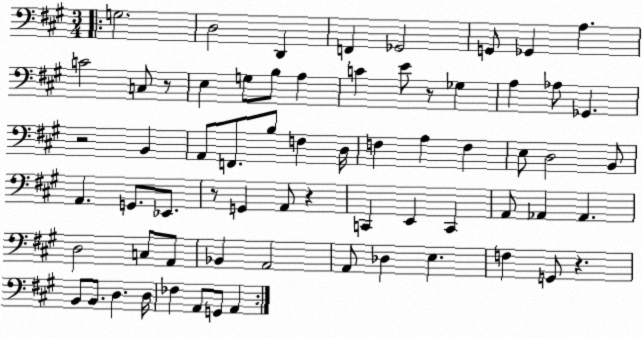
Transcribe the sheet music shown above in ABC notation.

X:1
T:
M:3/4
L:1/8
K:A clef=bass
|: =G,6 | D,4 D,,2 | =F,,2 _G,,4 | =G,, _G,,2 A,3 |
=C4 =C, z | E,2 =G, B, A,2 | =C2 E z _G,2 | A,2 _A, _G,,3 |
z4 B,,2 | A,, =F,,3/2 B, =F,2 D,/2 | =F,2 A,2 =F,2 | E, D,4 B,, |
A,,3 =G,,3/2 _E,,3/2 | z =G,,2 A,, z2 | =C,,2 E,,2 =C,,2 | A,, _A,,2 _A,,3 |
D,4 =C, A,, | _B,,2 A,,4 | A,, _D,2 E,3 | =F,2 =G,, z3 |
B,, B,,3/2 D,3 D,/2 | _F,2 A,, =G,, A,,2 :|